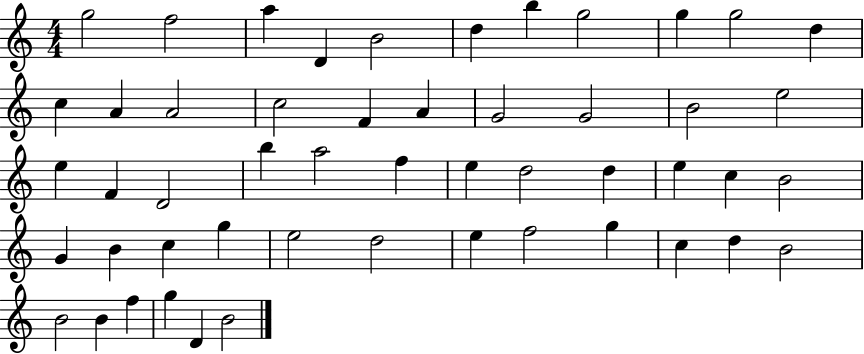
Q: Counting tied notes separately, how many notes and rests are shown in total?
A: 51